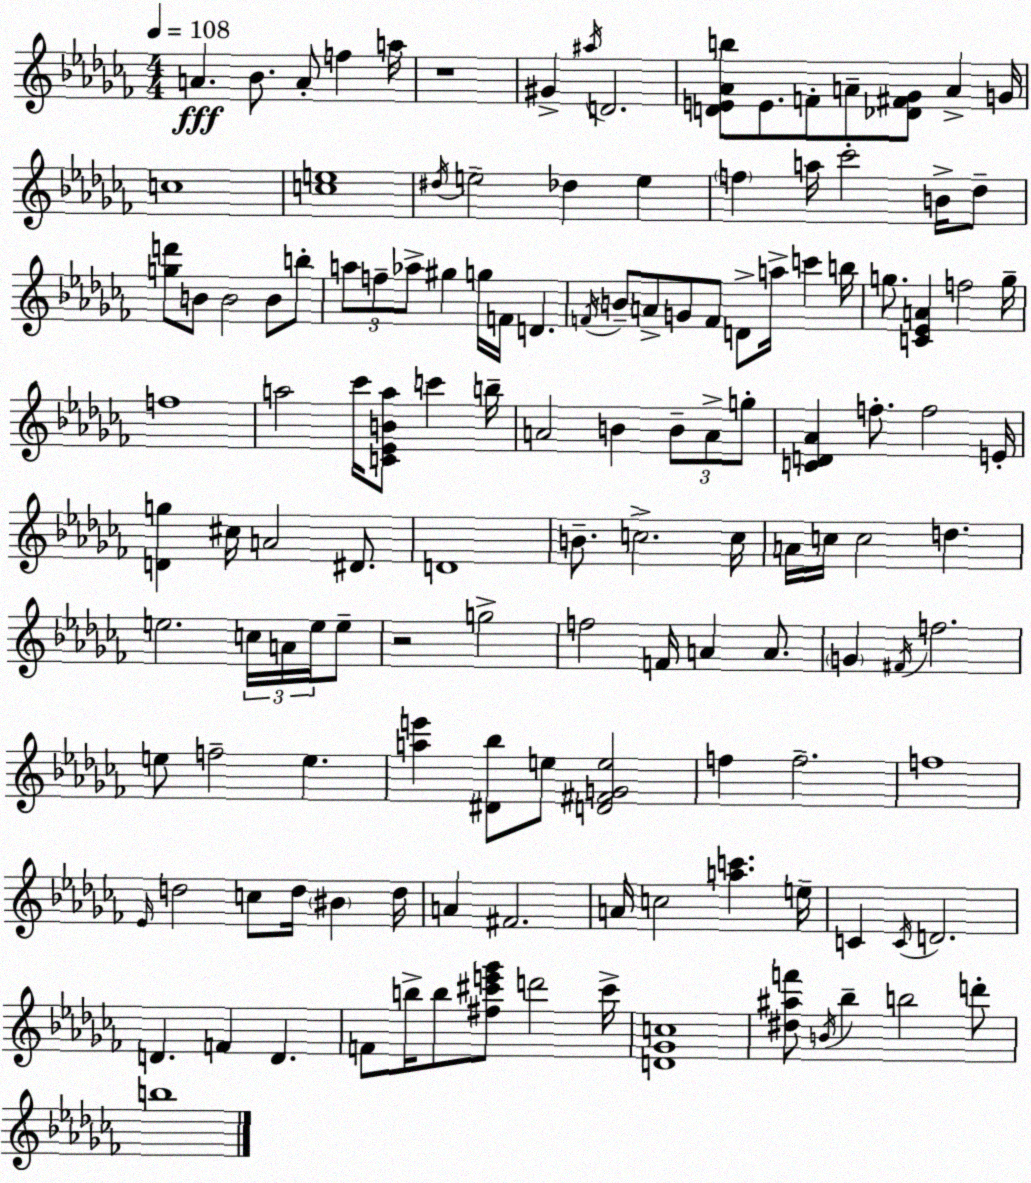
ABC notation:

X:1
T:
M:4/4
L:1/8
Q:1/4=108
K:Abm
!fff!=A3 B3/2 .=A =f2 =a/2 | z8 | !accent!^G2 {/^a/2} =D6 | [=D=EA=b] =E3/2 .=F !tenuto!=A [_D^FG] !accent!=A2 =G/2 |
=c8 | [=c=e]8 | {/^d/2} !tenuto!=e4 _d2 =e2 | =f2 =a/2 .c'4 !accent!=B/2 !tenuto!d |
[=g=d'] =B =B4 =B .=b | (3=a !tenuto!=f !accent!_a ^g2 =g/2 =F/2 =D3 | {/=F/2} !tenuto!=B !accent!=A =G =F !accent!=D !accent!=a/2 =c'2 =b/2 | =g3/2 [=CE=A]2 =f4 !tenuto!=g/2 |
=f8 | =a4 c'/2 [=CE=B=a] =c'2 !tenuto!=b/2 | =A4 =B2 (3!tenuto!=B !accent!=A .=g | [=C=DA]2 .=f3/2 =f4 .=E/2 |
[=D=g]2 ^c/2 =A4 ^D3/2 | =D8 | !tenuto!=B3/2 !accent!=c6 =c/2 | =A/2 =c/2 =c4 =d3 |
=e6 (3=c/2 =A/2 =e/2 !tenuto!=e | z4 !accent!=g4 | =f4 =F/2 =A2 =A3/2 | =G2 {/^F/2} =f6 |
=e !tenuto!=f4 =e3 | [=a=e']2 [^Db] =e [=D^F=G=e]4 | =f2 !tenuto!=f6 | =f8 |
{E/2} =d4 =c =d/2 ^B2 =d/2 | =A2 ^F6 | =A/2 =c4 [=a=c']3 !tenuto!=e/2 | =C2 {/=C/2} =D6 |
=D3 =F2 =D3 | =F !accent!=b/2 =b [^f^c'=e'g'] =d'4 !accent!^c'/2 | [=DG=c]8 | [^d^a=f'] {/=B/2} !tenuto!_b2 =b4 .=d' |
=b8 |]